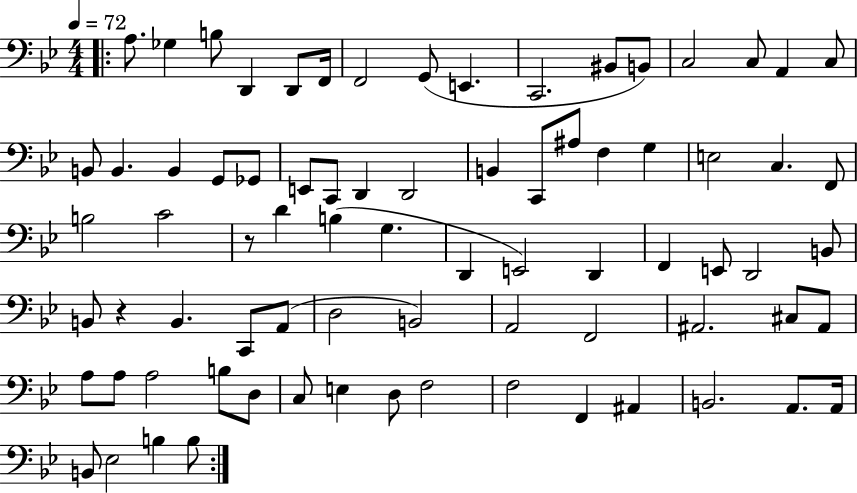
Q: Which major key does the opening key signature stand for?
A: Bb major